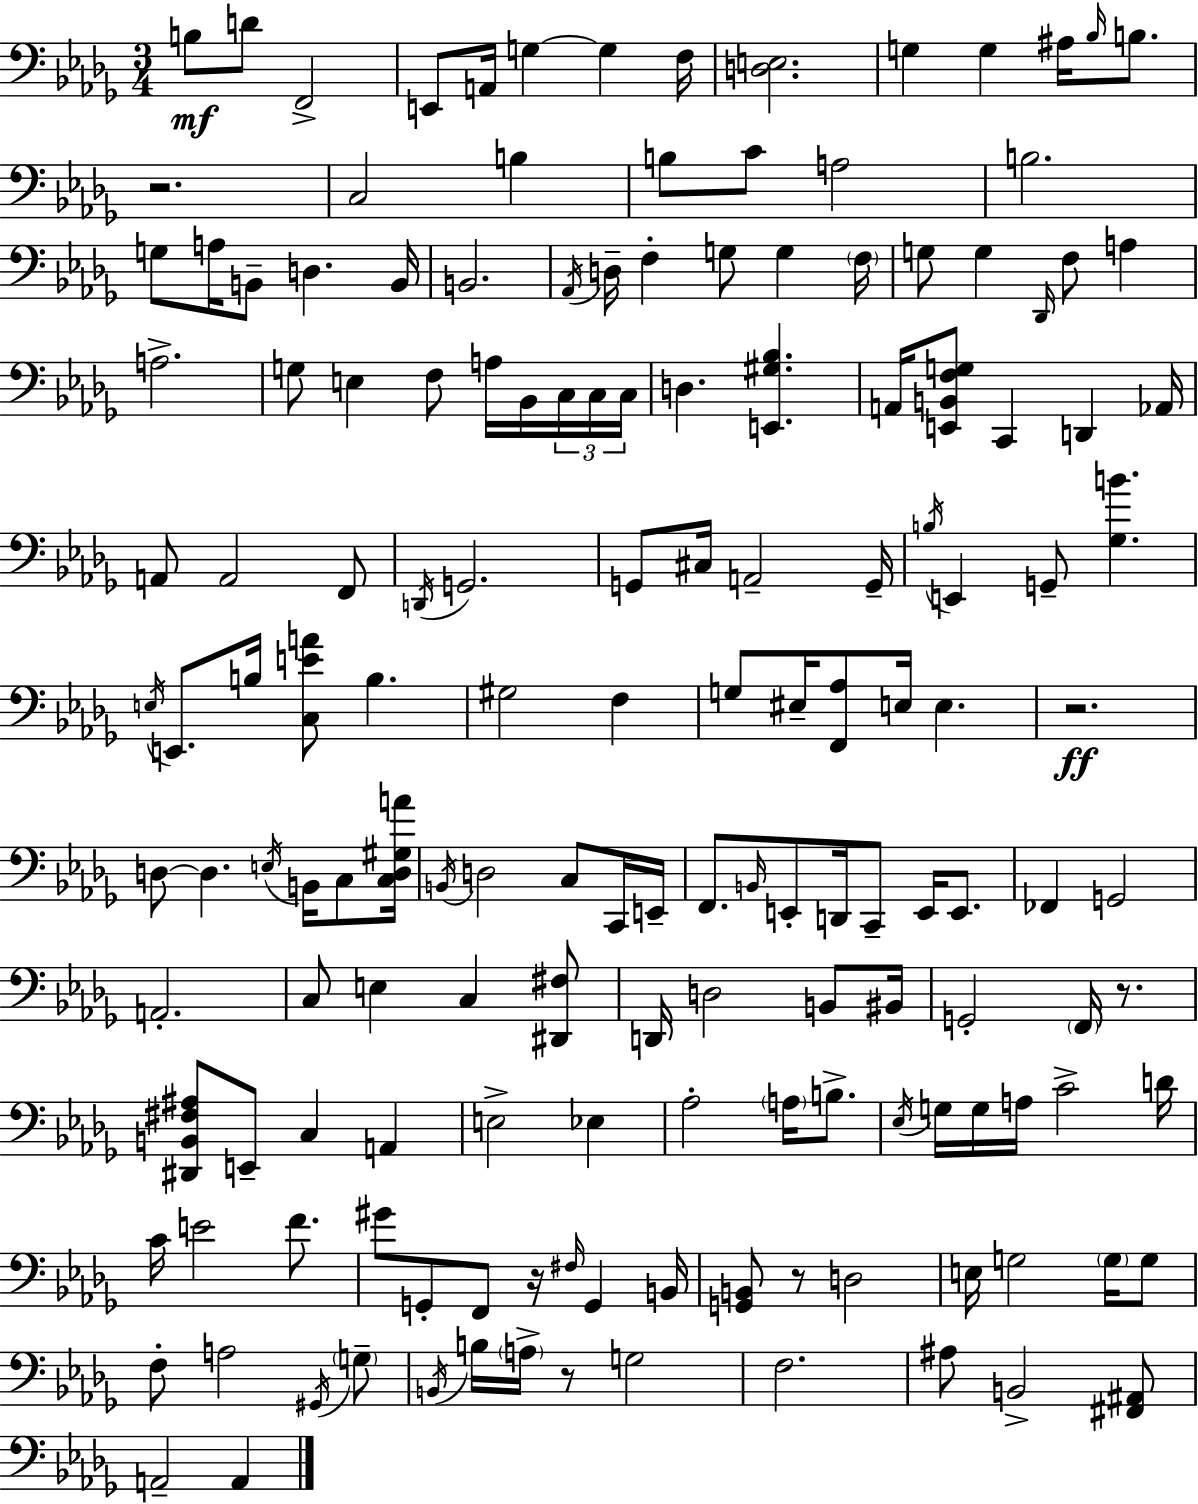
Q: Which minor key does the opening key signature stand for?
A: Bb minor